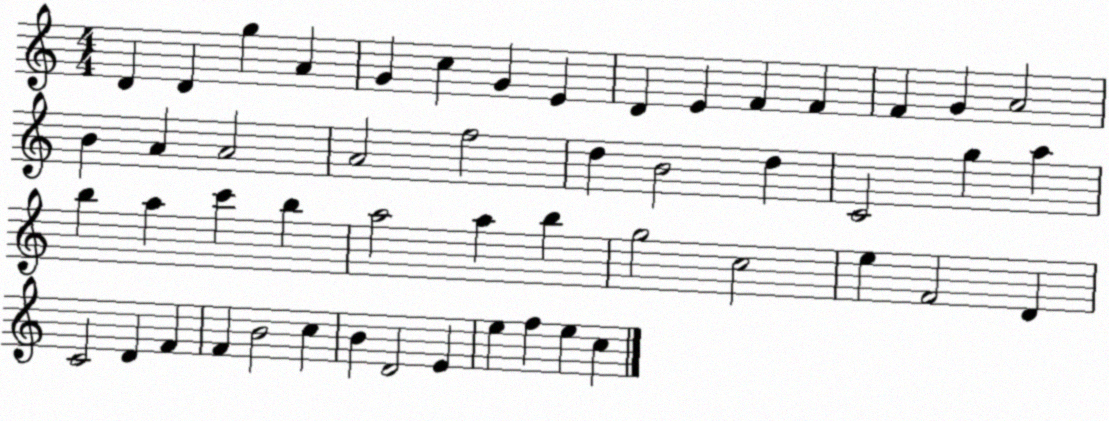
X:1
T:
M:4/4
L:1/8
K:C
D2 D2 g2 A2 | G2 c2 G2 E2 | D2 E2 F2 F2 | F2 G2 A4 |
B2 A2 A4 | A4 f4 | d2 B4 d2 | C4 g2 a2 |
b2 a2 c'2 b2 | a4 a2 b2 | g4 c4 | e2 F4 D2 |
C4 D2 F2 | F2 B4 c2 | B2 D4 E2 | e2 f2 e2 c2 |]